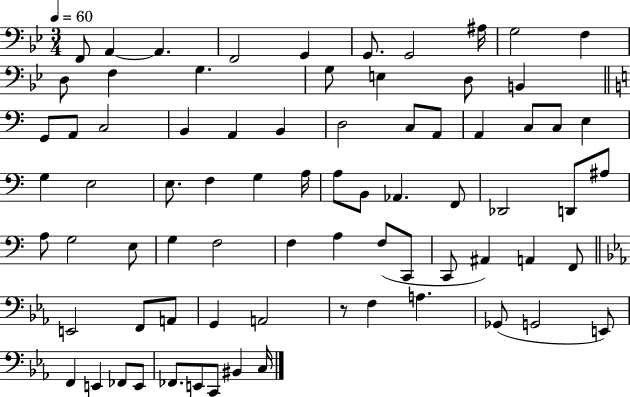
X:1
T:
M:3/4
L:1/8
Q:1/4=60
K:Bb clef=bass
F,, A,,2- A,,3 | F,,4 G,,2 | G,,3/2 G,,4 ^A,/2 | G,4 F,2 |
D, F,2 G,3 | G, =E,2 D, =B,,2 ||
K:C clef=bass
G,, A,, C,4 | B,,2 A,,2 B,,2 | D,4 C, A,, | A,,2 C, C, E,2 |
G,2 E,4 | E,3/2 F,2 G,2 A,/2 | A, B,, _A,,3 F,, | _D,,4 =D,, ^A, |
A, G,4 E, | G,2 F,4 | F,2 A,2 (F, C,, | C,, ^A,,2) =A,,2 F,, ||
K:Eb clef=bass
=E,,4 F,, =A,, | G,,2 =A,,4 | z F,2 =A,3 | (_G,, =G,,4 =E,,) |
F,,2 =E,,2 _F,, =E,, | _F,,3/2 =E,, C,, ^B,,2 C,/2 |]